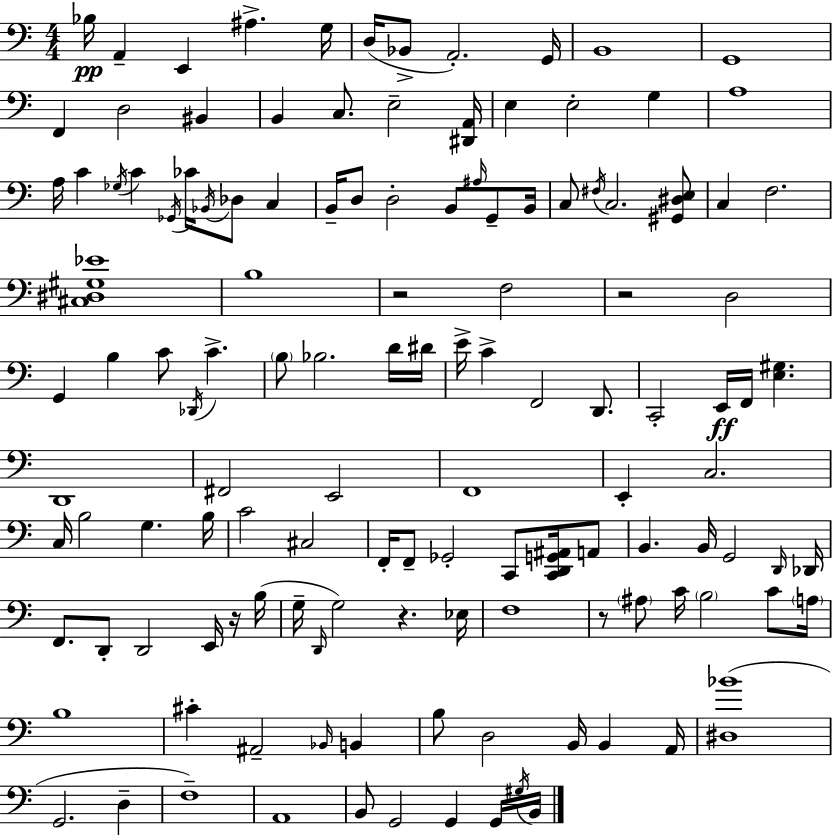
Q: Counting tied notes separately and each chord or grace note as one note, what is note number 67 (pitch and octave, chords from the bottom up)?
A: F#2